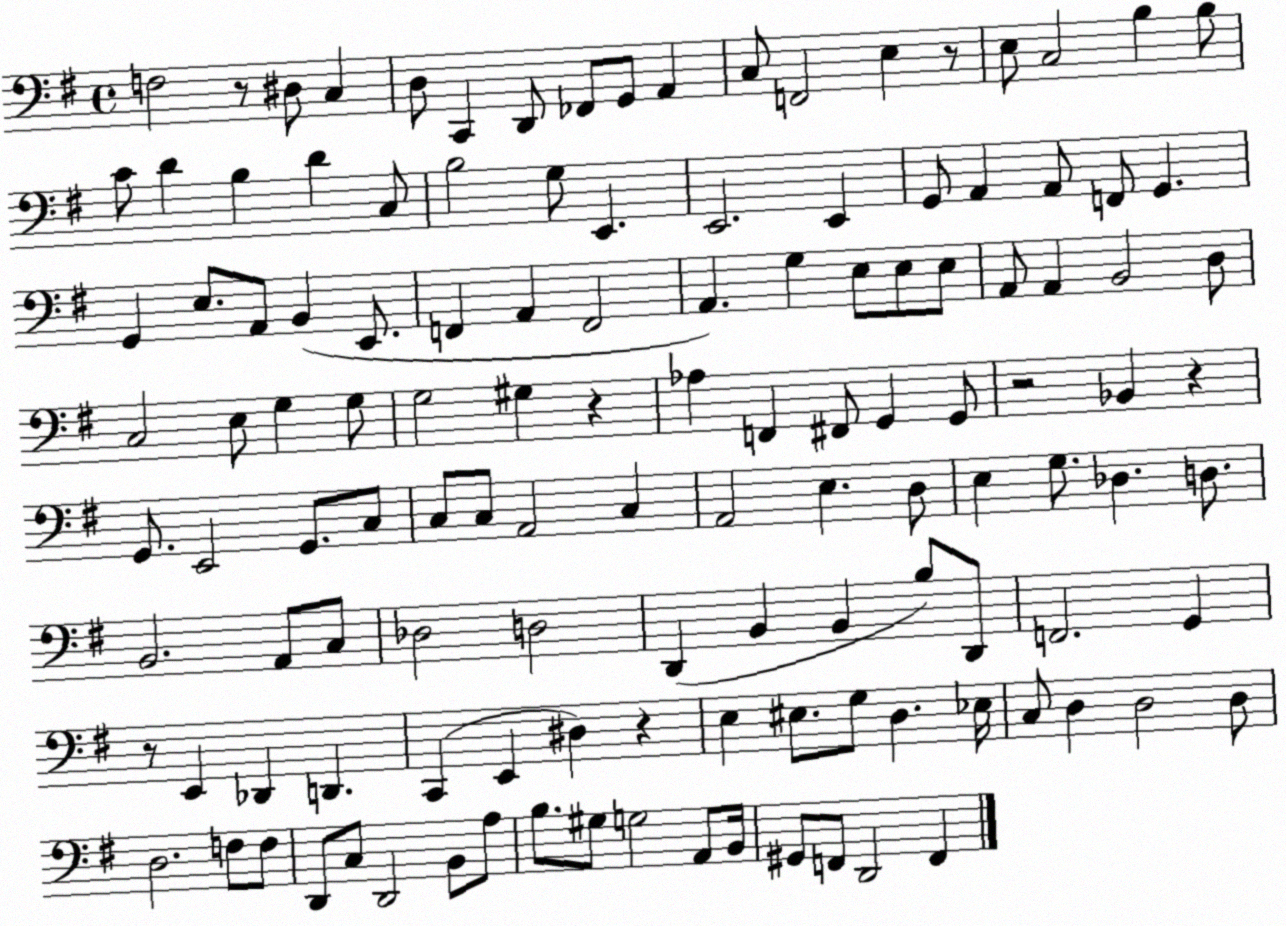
X:1
T:
M:C
L:1/8
K:G clef=bass
=F,4 z ^D, C,2 | D, C,,2 D,, _F,, G,, A,,2 | C, =F,,4 E,2 z | E, C,4 B,2 B, |
C D2 B,2 D2 C, | B,4 G, E,,3 | E,,6 E,,2 | G,, A,,2 A,, =F,, G,,3 |
G,,2 E,3/2 A,, (B,,2 E,,3/2 | =F,,2 A,,2 =F,,4 | A,,3) G,2 E, E, E, | A,, A,,2 B,,4 D, |
C,4 E, G,2 G, | G,4 ^G,2 z2 | _A,2 =F,,2 ^F,, G,,2 G,, | z4 _B,,2 z2 |
G,,3/2 E,,4 G,,3/2 C, | C, C, A,,4 C,2 | A,,4 E,3 D, | E,2 G,3/2 _D,3 =D,3/2 |
B,,6 A,, C, | _D,4 =D,4 | (D,,2 B,,2 B,,2 B,) D,, | =F,,6 G,,2 |
z E,,2 _D,,2 =D,,3 | (C,,2 E,,2 ^D,2) z2 | E,2 ^E,3/2 G, D,3 _E,/2 | C, D,2 D,4 D, |
D,6 =F, =F, | D,, C, D,,4 B,, A, | B,3/2 ^G, =G,4 A,, B,,/2 | ^G,, =F,, D,,4 =F,,2 |]